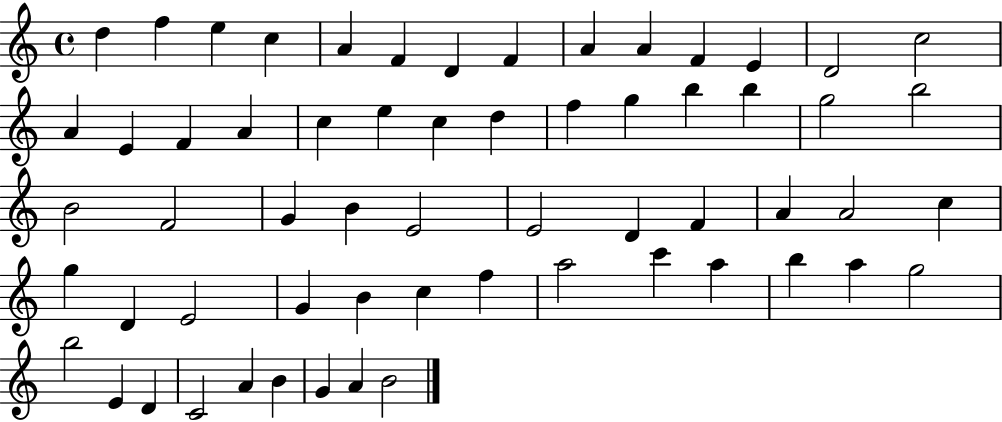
D5/q F5/q E5/q C5/q A4/q F4/q D4/q F4/q A4/q A4/q F4/q E4/q D4/h C5/h A4/q E4/q F4/q A4/q C5/q E5/q C5/q D5/q F5/q G5/q B5/q B5/q G5/h B5/h B4/h F4/h G4/q B4/q E4/h E4/h D4/q F4/q A4/q A4/h C5/q G5/q D4/q E4/h G4/q B4/q C5/q F5/q A5/h C6/q A5/q B5/q A5/q G5/h B5/h E4/q D4/q C4/h A4/q B4/q G4/q A4/q B4/h